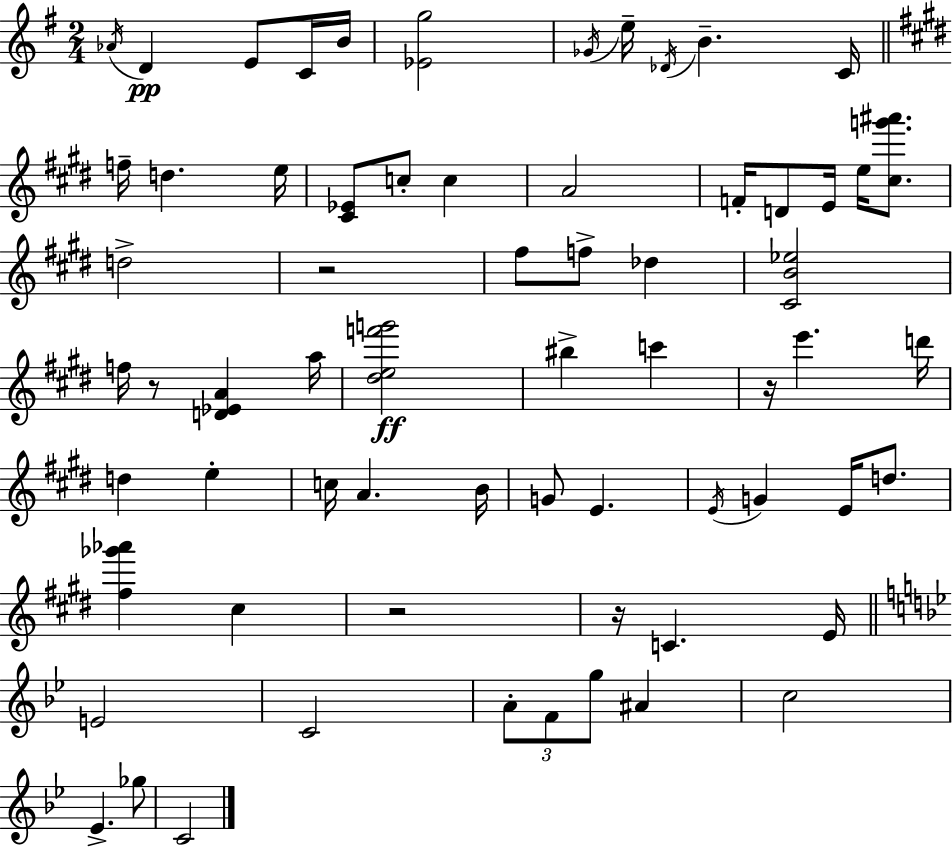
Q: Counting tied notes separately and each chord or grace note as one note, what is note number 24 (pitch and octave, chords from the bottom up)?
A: D5